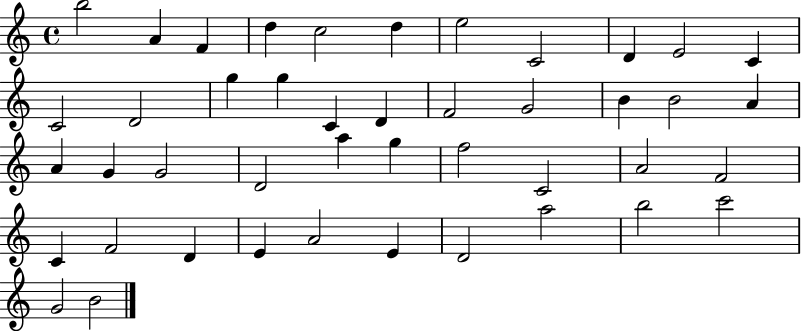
X:1
T:
M:C
L:1/8
K:C
b4 A2 F2 | d2 c4 d2 | e4 C4 | D2 E4 C2 |
C4 D4 | g2 g2 C2 D2 | F4 G4 | B2 B4 A2 |
A2 G2 G4 | D4 a2 g2 | f4 C4 | A4 F4 |
C2 F4 D2 | E2 A4 E2 | D4 a4 | b4 c'4 |
G4 B4 |]